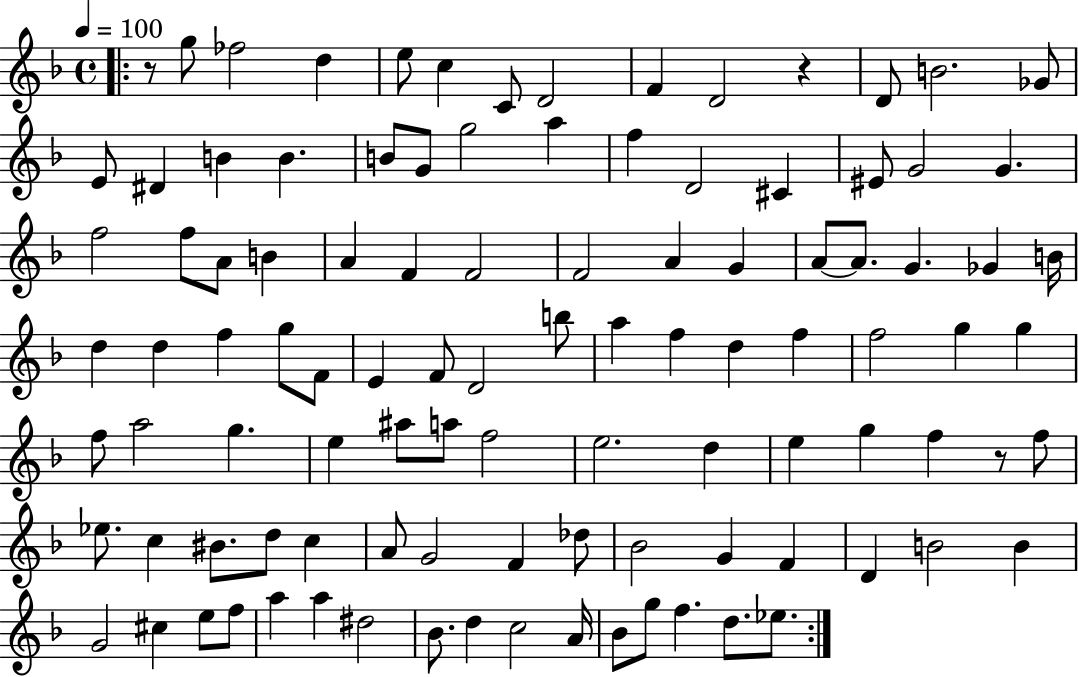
{
  \clef treble
  \time 4/4
  \defaultTimeSignature
  \key f \major
  \tempo 4 = 100
  \repeat volta 2 { \bar ".|:" r8 g''8 fes''2 d''4 | e''8 c''4 c'8 d'2 | f'4 d'2 r4 | d'8 b'2. ges'8 | \break e'8 dis'4 b'4 b'4. | b'8 g'8 g''2 a''4 | f''4 d'2 cis'4 | eis'8 g'2 g'4. | \break f''2 f''8 a'8 b'4 | a'4 f'4 f'2 | f'2 a'4 g'4 | a'8~ a'8. g'4. ges'4 b'16 | \break d''4 d''4 f''4 g''8 f'8 | e'4 f'8 d'2 b''8 | a''4 f''4 d''4 f''4 | f''2 g''4 g''4 | \break f''8 a''2 g''4. | e''4 ais''8 a''8 f''2 | e''2. d''4 | e''4 g''4 f''4 r8 f''8 | \break ees''8. c''4 bis'8. d''8 c''4 | a'8 g'2 f'4 des''8 | bes'2 g'4 f'4 | d'4 b'2 b'4 | \break g'2 cis''4 e''8 f''8 | a''4 a''4 dis''2 | bes'8. d''4 c''2 a'16 | bes'8 g''8 f''4. d''8. ees''8. | \break }
}